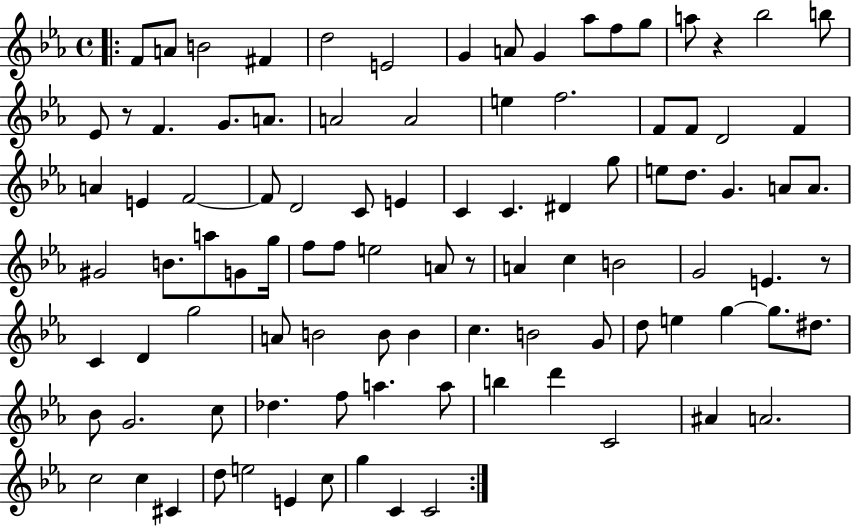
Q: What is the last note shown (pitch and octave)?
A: C4